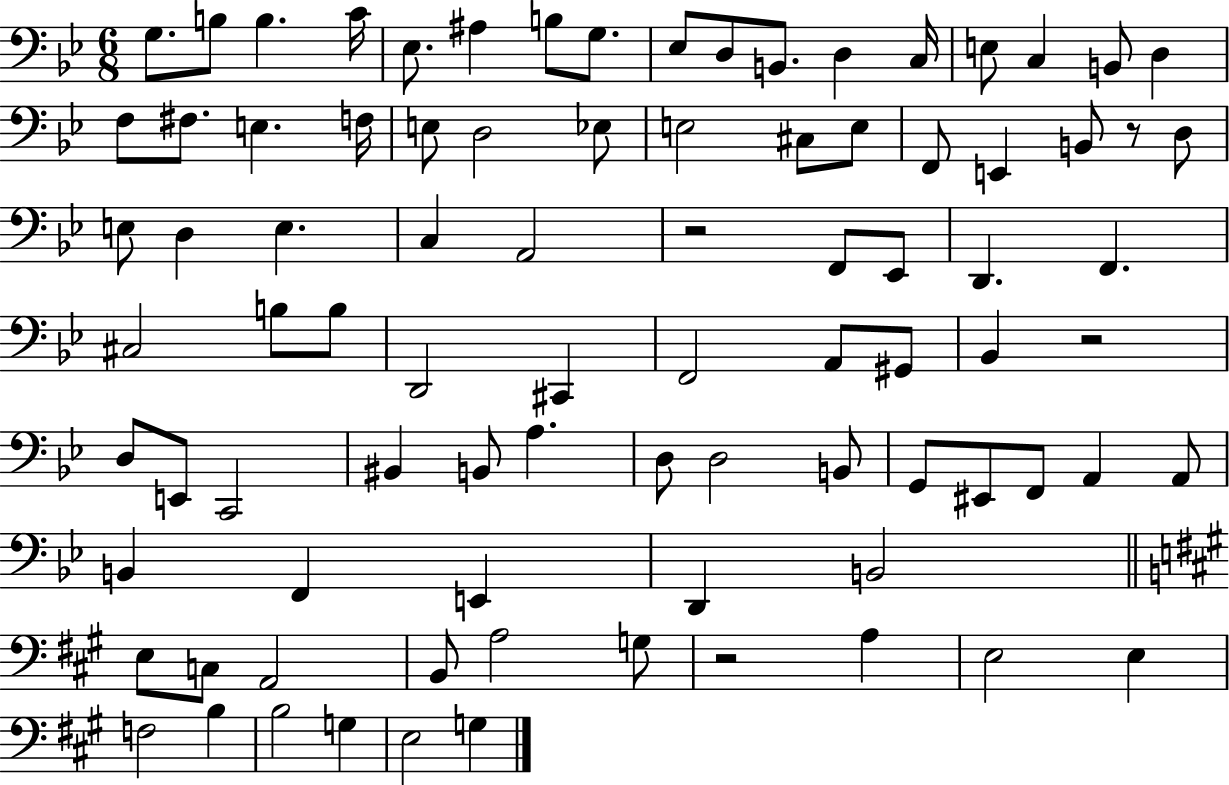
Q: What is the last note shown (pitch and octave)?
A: G3